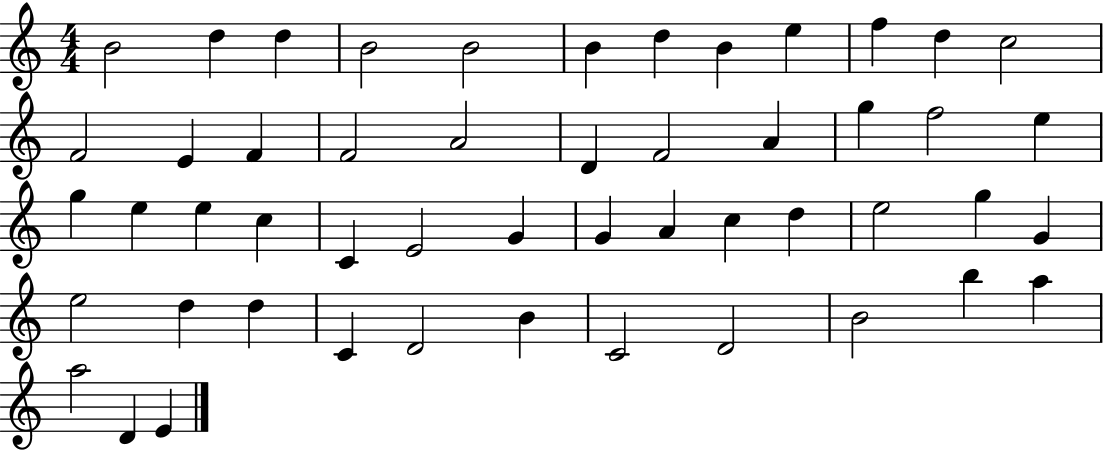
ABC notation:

X:1
T:
M:4/4
L:1/8
K:C
B4 d2 d2 | B4 B4 | B2 d2 B2 e2 | f2 d2 c4 |
F4 E2 F2 | F4 A4 | D2 F4 A2 | g2 f4 e2 |
g2 e2 e2 c2 | C2 E4 G2 | G2 A2 c2 d2 | e4 g2 G2 |
e4 d2 d2 | C2 D4 B2 | C4 D4 | B4 b2 a2 |
a4 D2 E2 |]